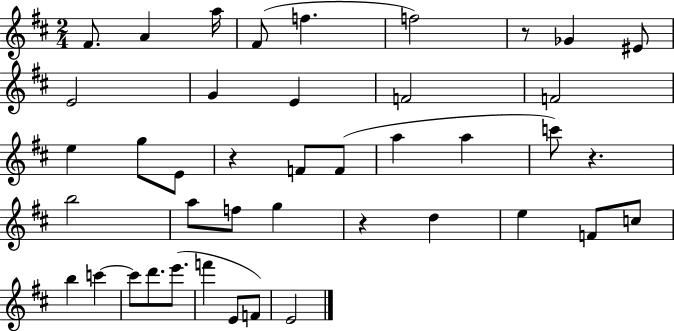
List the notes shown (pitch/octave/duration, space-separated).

F#4/e. A4/q A5/s F#4/e F5/q. F5/h R/e Gb4/q E#4/e E4/h G4/q E4/q F4/h F4/h E5/q G5/e E4/e R/q F4/e F4/e A5/q A5/q C6/e R/q. B5/h A5/e F5/e G5/q R/q D5/q E5/q F4/e C5/e B5/q C6/q C6/e D6/e. E6/e. F6/q E4/e F4/e E4/h